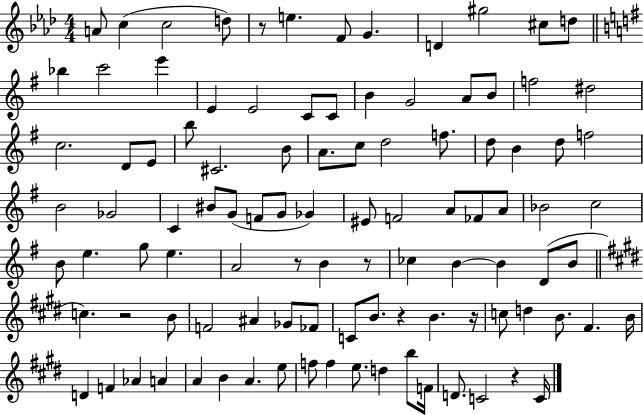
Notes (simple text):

A4/e C5/q C5/h D5/e R/e E5/q. F4/e G4/q. D4/q G#5/h C#5/e D5/e Bb5/q C6/h E6/q E4/q E4/h C4/e C4/e B4/q G4/h A4/e B4/e F5/h D#5/h C5/h. D4/e E4/e B5/e C#4/h. B4/e A4/e. C5/e D5/h F5/e. D5/e B4/q D5/e F5/h B4/h Gb4/h C4/q B#4/e G4/e F4/e G4/e Gb4/q E#4/e F4/h A4/e Fb4/e A4/e Bb4/h C5/h B4/e E5/q. G5/e E5/q. A4/h R/e B4/q R/e Cb5/q B4/q B4/q D4/e B4/e C5/q. R/h B4/e F4/h A#4/q Gb4/e Fb4/e C4/e B4/e. R/q B4/q. R/s C5/e D5/q B4/e. F#4/q. B4/s D4/q F4/q Ab4/q A4/q A4/q B4/q A4/q. E5/e F5/e F5/q E5/e. D5/q B5/e F4/s D4/e. C4/h R/q C4/s